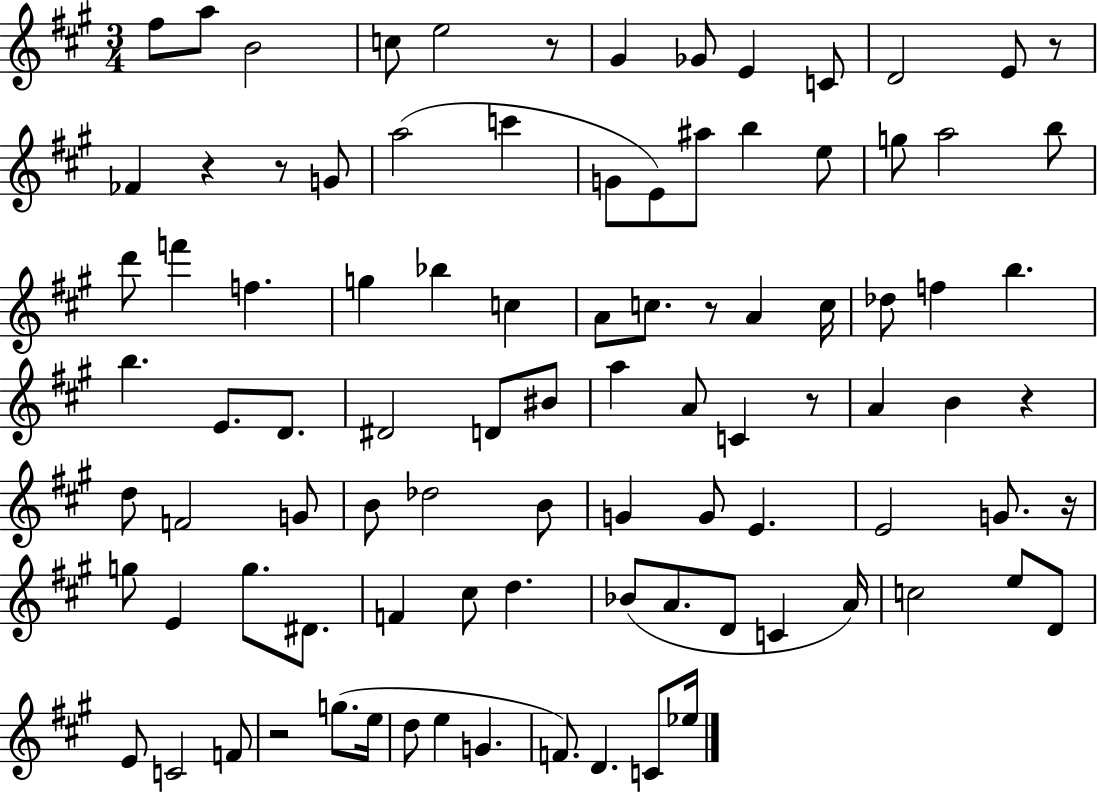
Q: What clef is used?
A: treble